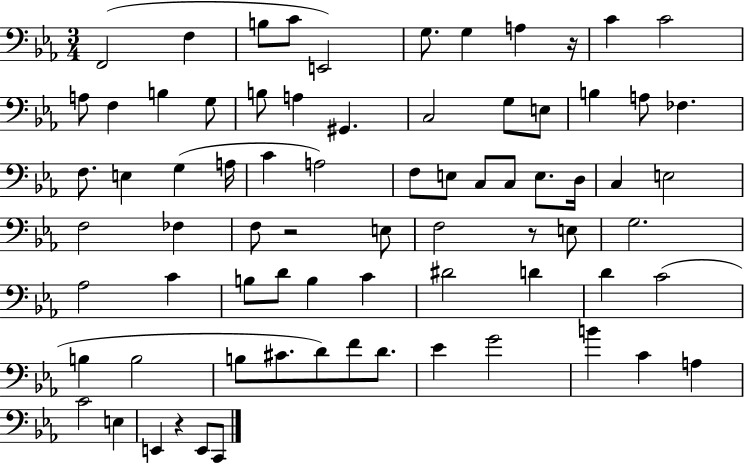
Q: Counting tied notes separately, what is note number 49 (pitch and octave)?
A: B3